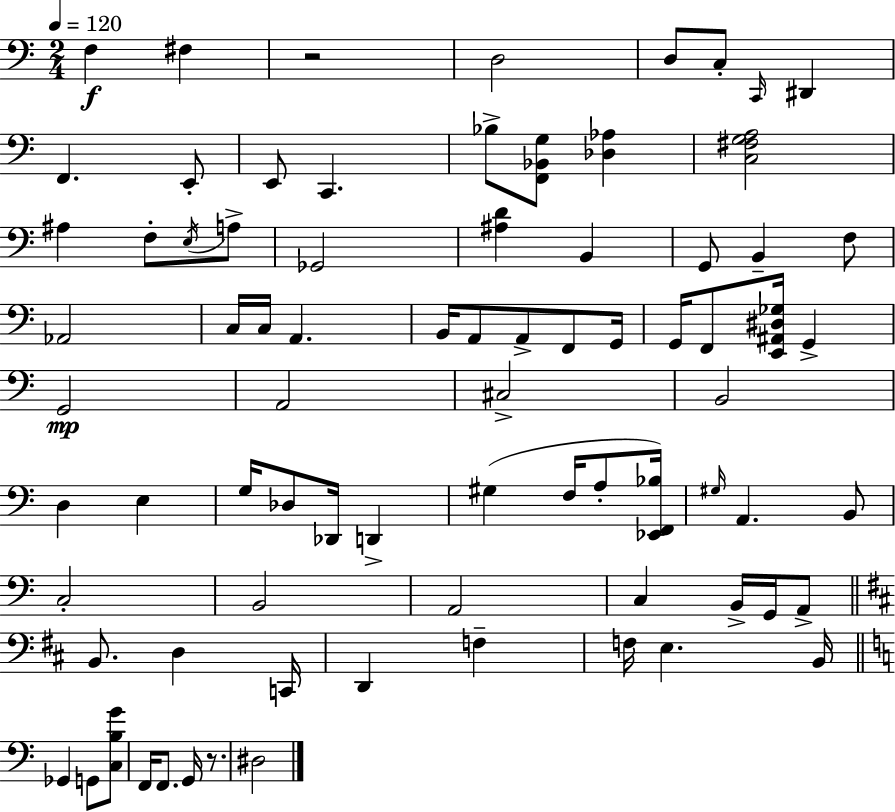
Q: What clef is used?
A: bass